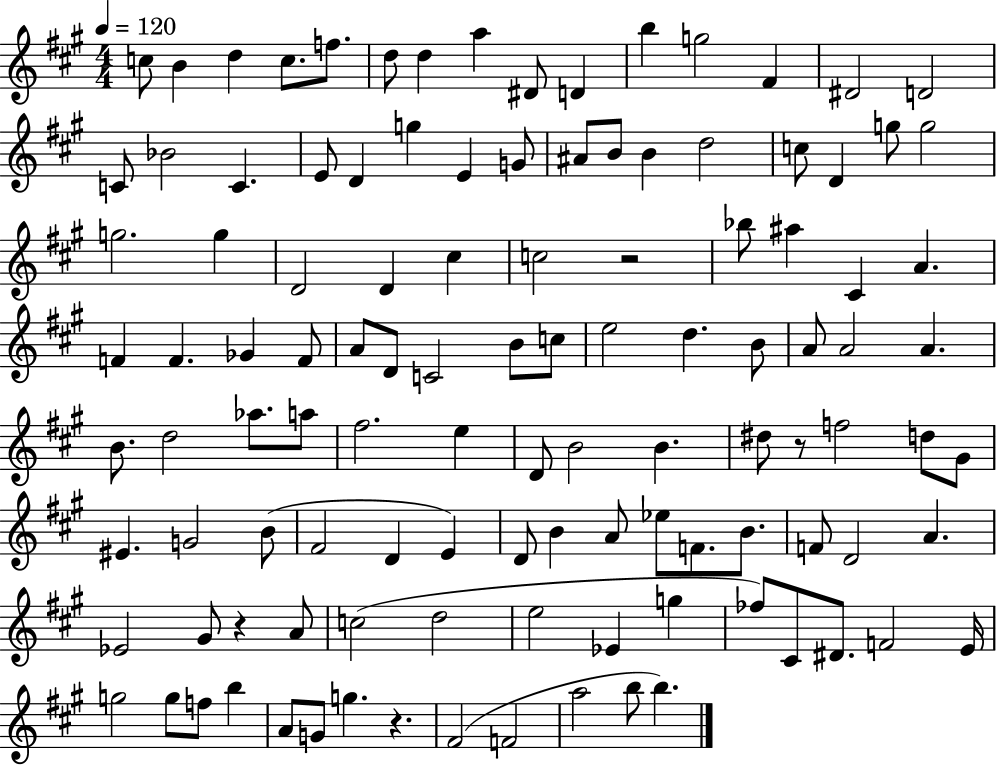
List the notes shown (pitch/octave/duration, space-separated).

C5/e B4/q D5/q C5/e. F5/e. D5/e D5/q A5/q D#4/e D4/q B5/q G5/h F#4/q D#4/h D4/h C4/e Bb4/h C4/q. E4/e D4/q G5/q E4/q G4/e A#4/e B4/e B4/q D5/h C5/e D4/q G5/e G5/h G5/h. G5/q D4/h D4/q C#5/q C5/h R/h Bb5/e A#5/q C#4/q A4/q. F4/q F4/q. Gb4/q F4/e A4/e D4/e C4/h B4/e C5/e E5/h D5/q. B4/e A4/e A4/h A4/q. B4/e. D5/h Ab5/e. A5/e F#5/h. E5/q D4/e B4/h B4/q. D#5/e R/e F5/h D5/e G#4/e E#4/q. G4/h B4/e F#4/h D4/q E4/q D4/e B4/q A4/e Eb5/e F4/e. B4/e. F4/e D4/h A4/q. Eb4/h G#4/e R/q A4/e C5/h D5/h E5/h Eb4/q G5/q Fb5/e C#4/e D#4/e. F4/h E4/s G5/h G5/e F5/e B5/q A4/e G4/e G5/q. R/q. F#4/h F4/h A5/h B5/e B5/q.